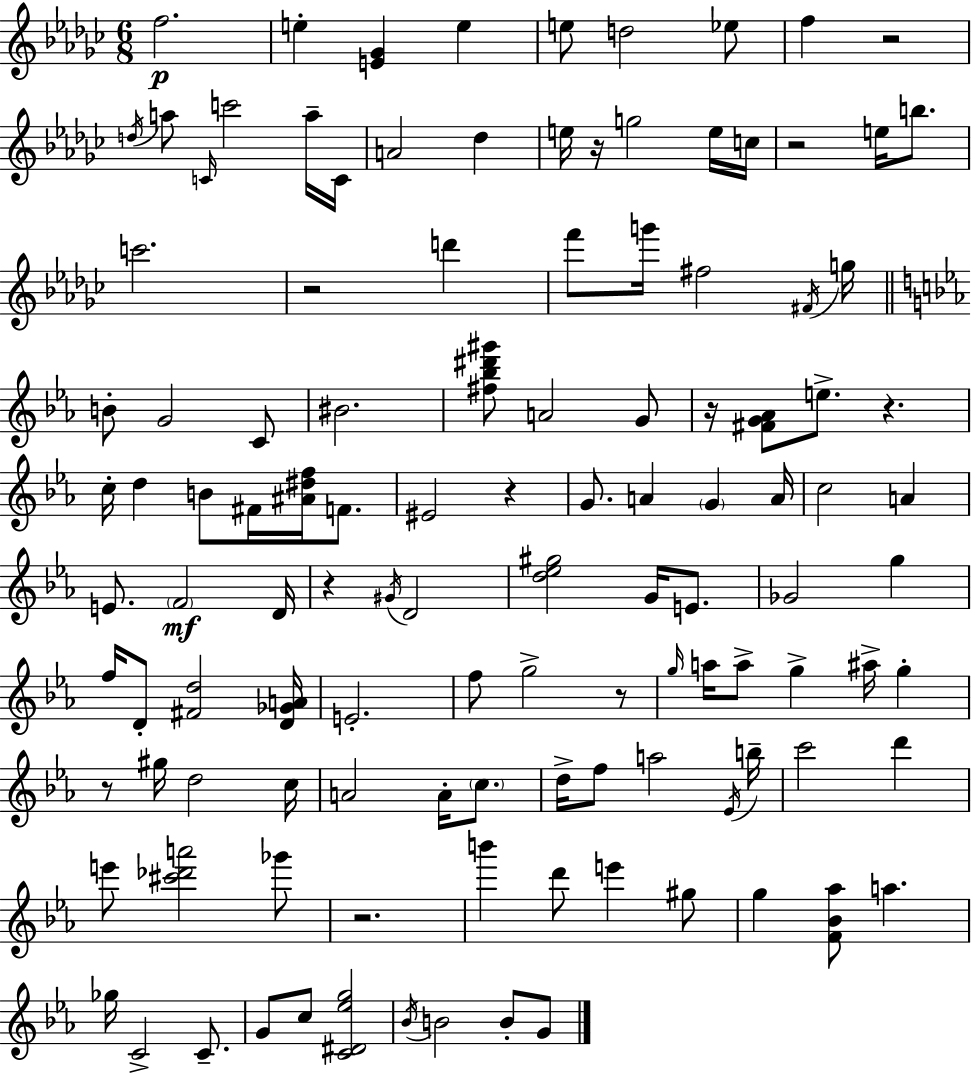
F5/h. E5/q [E4,Gb4]/q E5/q E5/e D5/h Eb5/e F5/q R/h {D5/s} A5/e {C4/s} C6/h A5/s C4/s A4/h Db5/q E5/s R/s G5/h E5/s C5/s R/h E5/s B5/e. C6/h. R/h D6/q F6/e G6/s F#5/h {F#4/s} G5/s B4/e G4/h C4/e B#4/h. [F#5,Bb5,D#6,G#6]/e A4/h G4/e R/s [F#4,G4,Ab4]/e E5/e. R/q. C5/s D5/q B4/e F#4/s [A#4,D#5,F5]/s F4/e. E#4/h R/q G4/e. A4/q G4/q A4/s C5/h A4/q E4/e. F4/h D4/s R/q {G#4/s} D4/h [D5,Eb5,G#5]/h G4/s E4/e. Gb4/h G5/q F5/s D4/e [F#4,D5]/h [D4,Gb4,A4]/s E4/h. F5/e G5/h R/e {G5/s} A5/s A5/e G5/q A#5/s G5/q R/e G#5/s D5/h C5/s A4/h A4/s C5/e. D5/s F5/e A5/h {Eb4/s} B5/s C6/h D6/q E6/e [C#6,Db6,A6]/h Gb6/e R/h. B6/q D6/e E6/q G#5/e G5/q [F4,Bb4,Ab5]/e A5/q. Gb5/s C4/h C4/e. G4/e C5/e [C4,D#4,Eb5,G5]/h {Bb4/s} B4/h B4/e G4/e